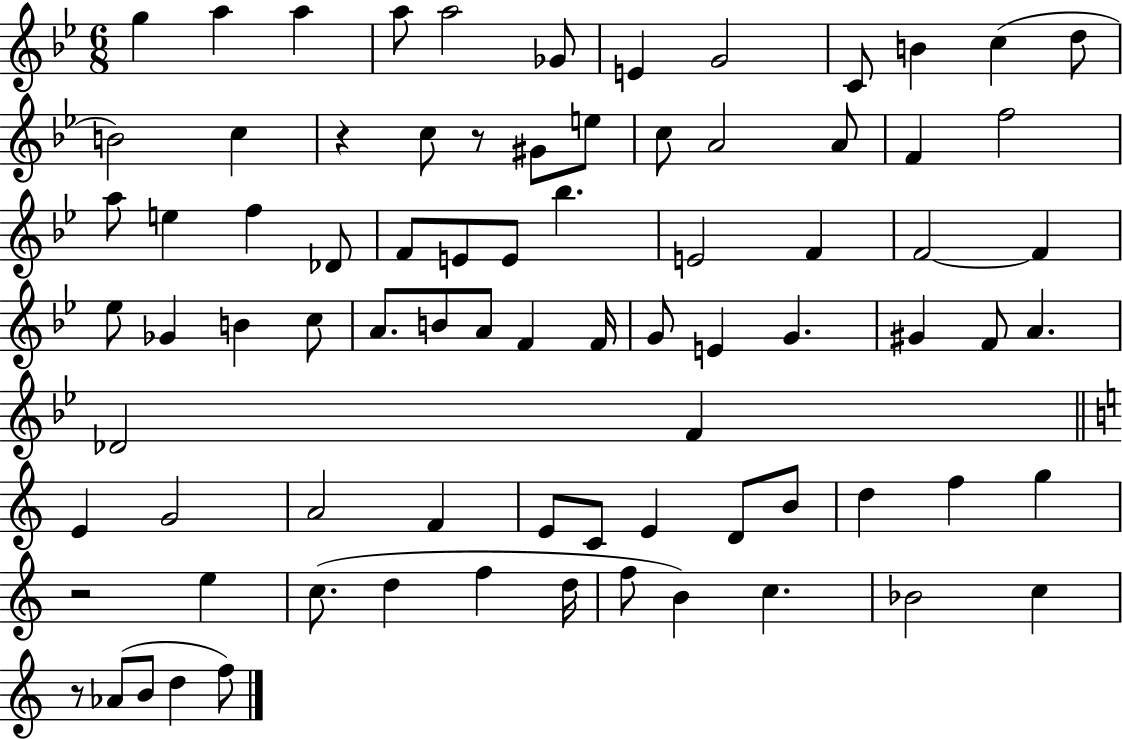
{
  \clef treble
  \numericTimeSignature
  \time 6/8
  \key bes \major
  g''4 a''4 a''4 | a''8 a''2 ges'8 | e'4 g'2 | c'8 b'4 c''4( d''8 | \break b'2) c''4 | r4 c''8 r8 gis'8 e''8 | c''8 a'2 a'8 | f'4 f''2 | \break a''8 e''4 f''4 des'8 | f'8 e'8 e'8 bes''4. | e'2 f'4 | f'2~ f'4 | \break ees''8 ges'4 b'4 c''8 | a'8. b'8 a'8 f'4 f'16 | g'8 e'4 g'4. | gis'4 f'8 a'4. | \break des'2 f'4 | \bar "||" \break \key a \minor e'4 g'2 | a'2 f'4 | e'8 c'8 e'4 d'8 b'8 | d''4 f''4 g''4 | \break r2 e''4 | c''8.( d''4 f''4 d''16 | f''8 b'4) c''4. | bes'2 c''4 | \break r8 aes'8( b'8 d''4 f''8) | \bar "|."
}